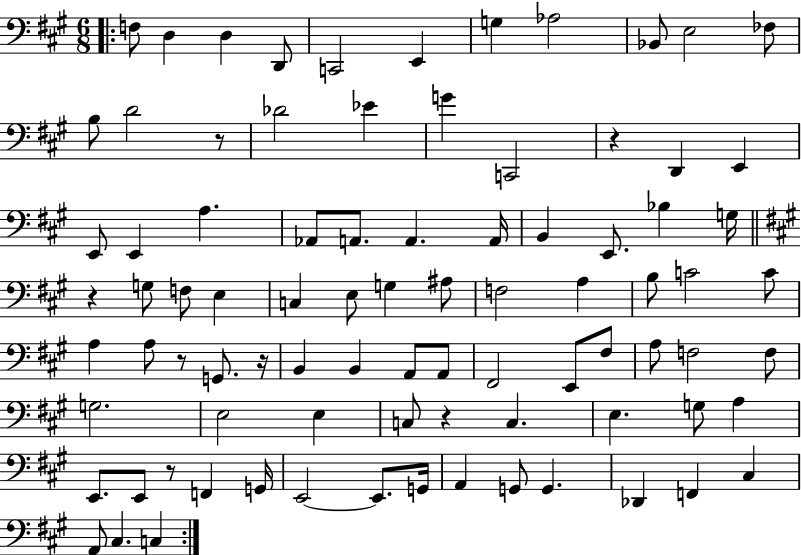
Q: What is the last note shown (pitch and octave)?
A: C3